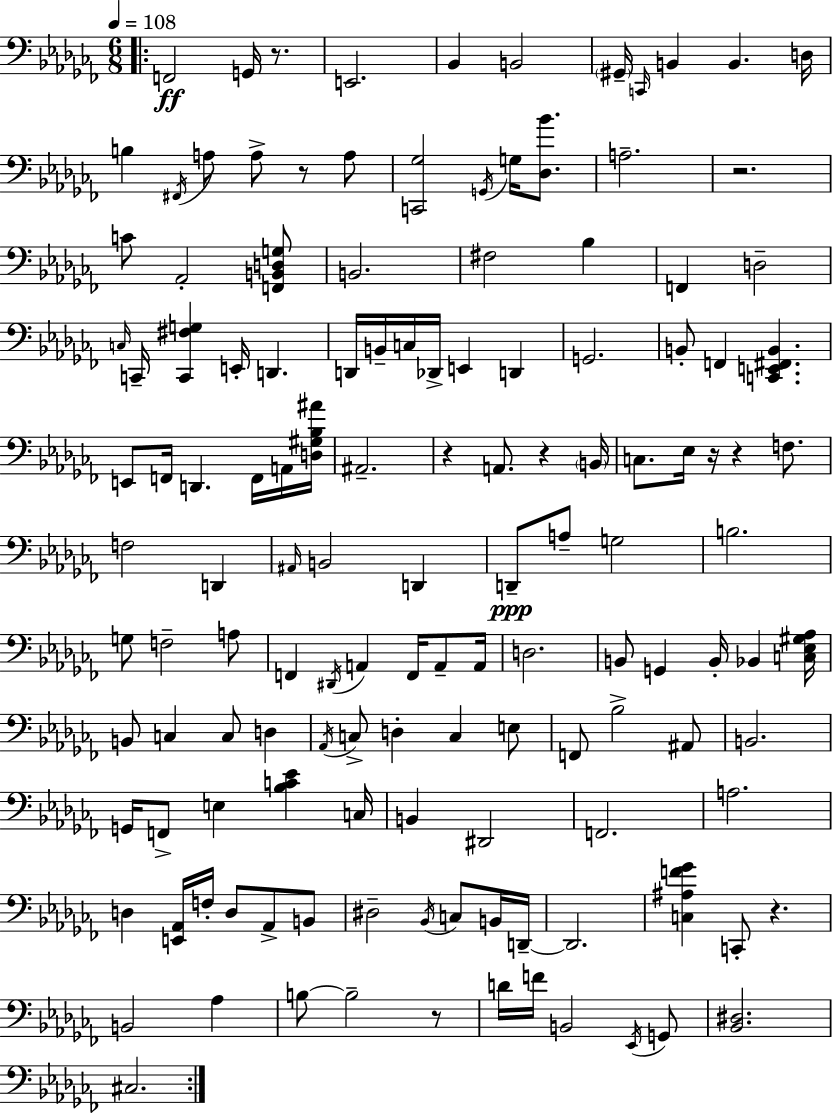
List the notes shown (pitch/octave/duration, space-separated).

F2/h G2/s R/e. E2/h. Bb2/q B2/h G#2/s {C2/s} B2/q B2/q. D3/s B3/q {F#2/s} A3/e A3/e R/e A3/e [C2,Gb3]/h {G2/s} G3/s [Db3,Bb4]/e. A3/h. R/h. C4/e Ab2/h [F2,B2,D3,G3]/e B2/h. F#3/h Bb3/q F2/q D3/h {C3/s} C2/s [C2,F#3,G3]/q E2/s D2/q. D2/s B2/s C3/s Db2/s E2/q D2/q G2/h. B2/e F2/q [C2,E2,F#2,B2]/q. E2/e F2/s D2/q. F2/s A2/s [D3,G#3,Bb3,A#4]/s A#2/h. R/q A2/e. R/q B2/s C3/e. Eb3/s R/s R/q F3/e. F3/h D2/q {A#2/s} B2/h D2/q D2/e A3/e G3/h B3/h. G3/e F3/h A3/e F2/q {D#2/s} A2/q F2/s A2/e A2/s D3/h. B2/e G2/q B2/s Bb2/q [C3,Eb3,G#3,Ab3]/s B2/e C3/q C3/e D3/q {Ab2/s} C3/e D3/q C3/q E3/e F2/e Bb3/h A#2/e B2/h. G2/s F2/e E3/q [Bb3,C4,Eb4]/q C3/s B2/q D#2/h F2/h. A3/h. D3/q [E2,Ab2]/s F3/s D3/e Ab2/e B2/e D#3/h {Bb2/s} C3/e B2/s D2/s D2/h. [C3,A#3,F4,Gb4]/q C2/e R/q. B2/h Ab3/q B3/e B3/h R/e D4/s F4/s B2/h {Eb2/s} G2/e [Bb2,D#3]/h. C#3/h.